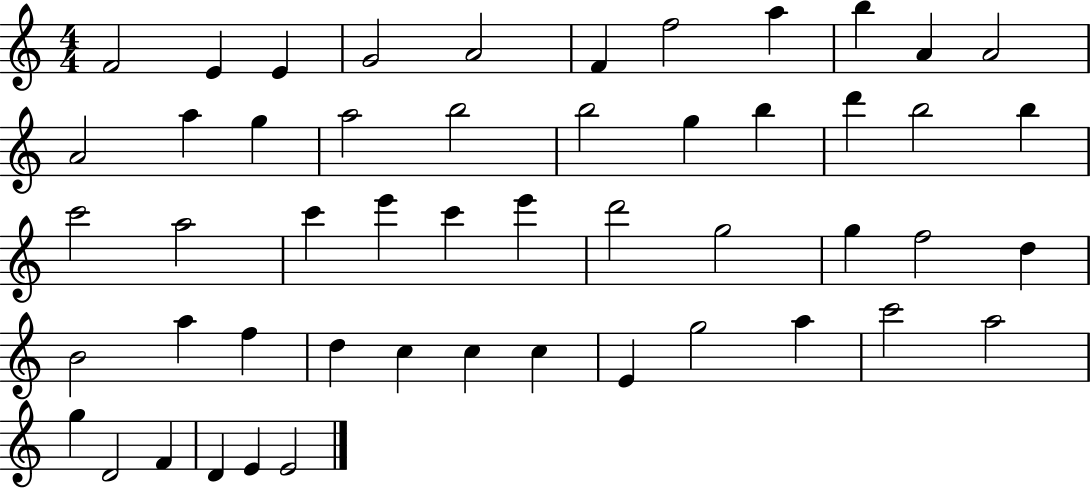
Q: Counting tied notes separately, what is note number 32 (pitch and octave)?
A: F5